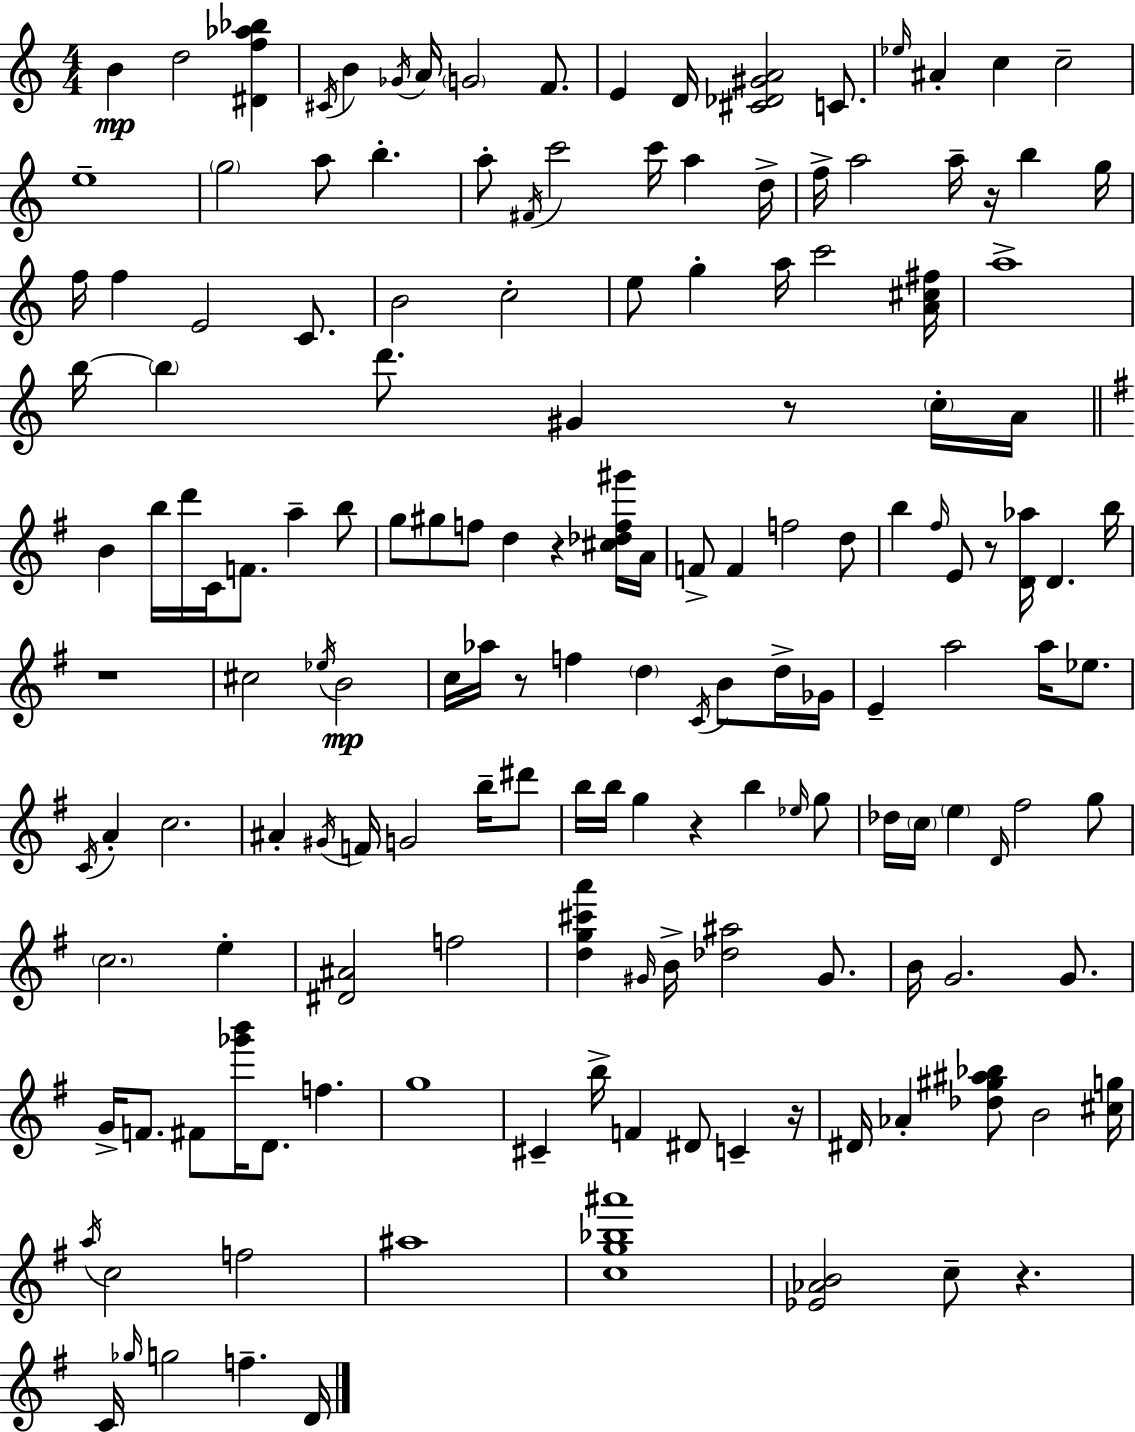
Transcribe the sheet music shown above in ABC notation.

X:1
T:
M:4/4
L:1/8
K:C
!mp!B2 d4 [^Df_a_b]2 | {/^C/2} B2 {/_G/2} A/2 =G4 F3/2 | E2 D/2 [^C_D^GA]4 =C3/2 | {_e/2} .^A2 c2 !tenuto!c4 |
!tenuto!e8 | g4 a .b3 | .a {/^F/2} c'4 c'/2 a2 !accent!d/2 | !accent!f/2 a4 !tenuto!a/2 z/2 b2 g/2 |
f/2 f2 E4 C3/2 | B4 .c4 | e .g2 a/2 c'4 [A^c^f]/2 | !accent!a8 |
b/2- b2 d'3/2 ^G2 z .c/2 A/2 ||
K:Em
B2 b/2 d'/2 C/2 =F3/2 !tenuto!a2 b | g ^g =f d2 z2 [^c_d=f^g']/2 A/2 | !accent!=F =F2 =f4 d | b2 {f/2} E z [D_a]/2 D3 b/2 |
z8 | ^c4 {/_e/2} !mp!B4 | c/2 _a/2 z =f2 d2 {/C/2} B !accent!d/2 _G/2 | !tenuto!E2 a4 a/2 _e3/2 |
{/C/2} .A2 c6 | .^A2 {/^G/2} =F/2 =G4 !tenuto!b/2 ^d' | b/2 b/2 g2 z2 b2 {_e/2} g | _d/2 c/2 e2 {=D/2} f4 g |
c6 .e2 | [^D^A]4 =f4 | [dg^c'a']2 {^G/2} !accent!B/2 [_d^a]4 ^G3/2 | B/2 G6 G3/2 |
!accent!G/2 =F3/2 ^F [_g'b']/2 D3/2 =f3 | g8 | !tenuto!^C2 !accent!b/2 =F2 ^D !tenuto!=C2 z/2 | ^D/2 ._A2 [_d^g^a_b] =B4 [^c=g]/2 |
{/a/2} c4 =f4 | ^a8 | [cg_b^a']8 | [_E_AB]4 !tenuto!c z3 |
C/2 {_g/2} =g4 !tenuto!=f3 D/2 |]